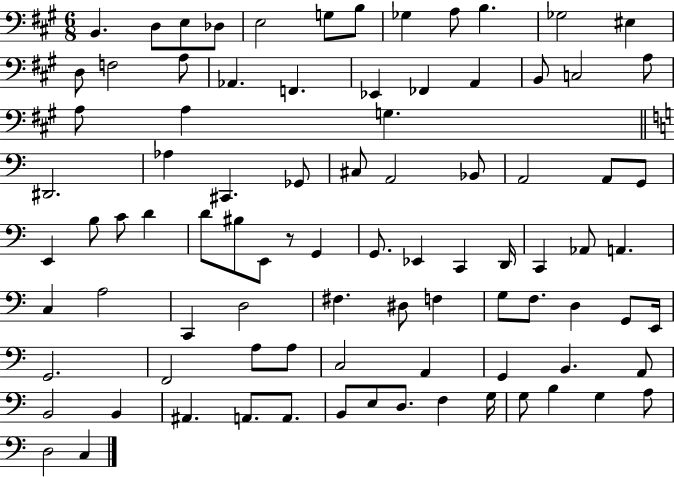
{
  \clef bass
  \numericTimeSignature
  \time 6/8
  \key a \major
  b,4. d8 e8 des8 | e2 g8 b8 | ges4 a8 b4. | ges2 eis4 | \break d8 f2 a8 | aes,4. f,4. | ees,4 fes,4 a,4 | b,8 c2 a8 | \break a8 a4 g4. | \bar "||" \break \key c \major dis,2. | aes4 cis,4. ges,8 | cis8 a,2 bes,8 | a,2 a,8 g,8 | \break e,4 b8 c'8 d'4 | d'8 bis8 e,8 r8 g,4 | g,8. ees,4 c,4 d,16 | c,4 aes,8 a,4. | \break c4 a2 | c,4 d2 | fis4. dis8 f4 | g8 f8. d4 g,8 e,16 | \break g,2. | f,2 a8 a8 | c2 a,4 | g,4 b,4. a,8 | \break b,2 b,4 | ais,4. a,8. a,8. | b,8 e8 d8. f4 g16 | g8 b4 g4 a8 | \break d2 c4 | \bar "|."
}